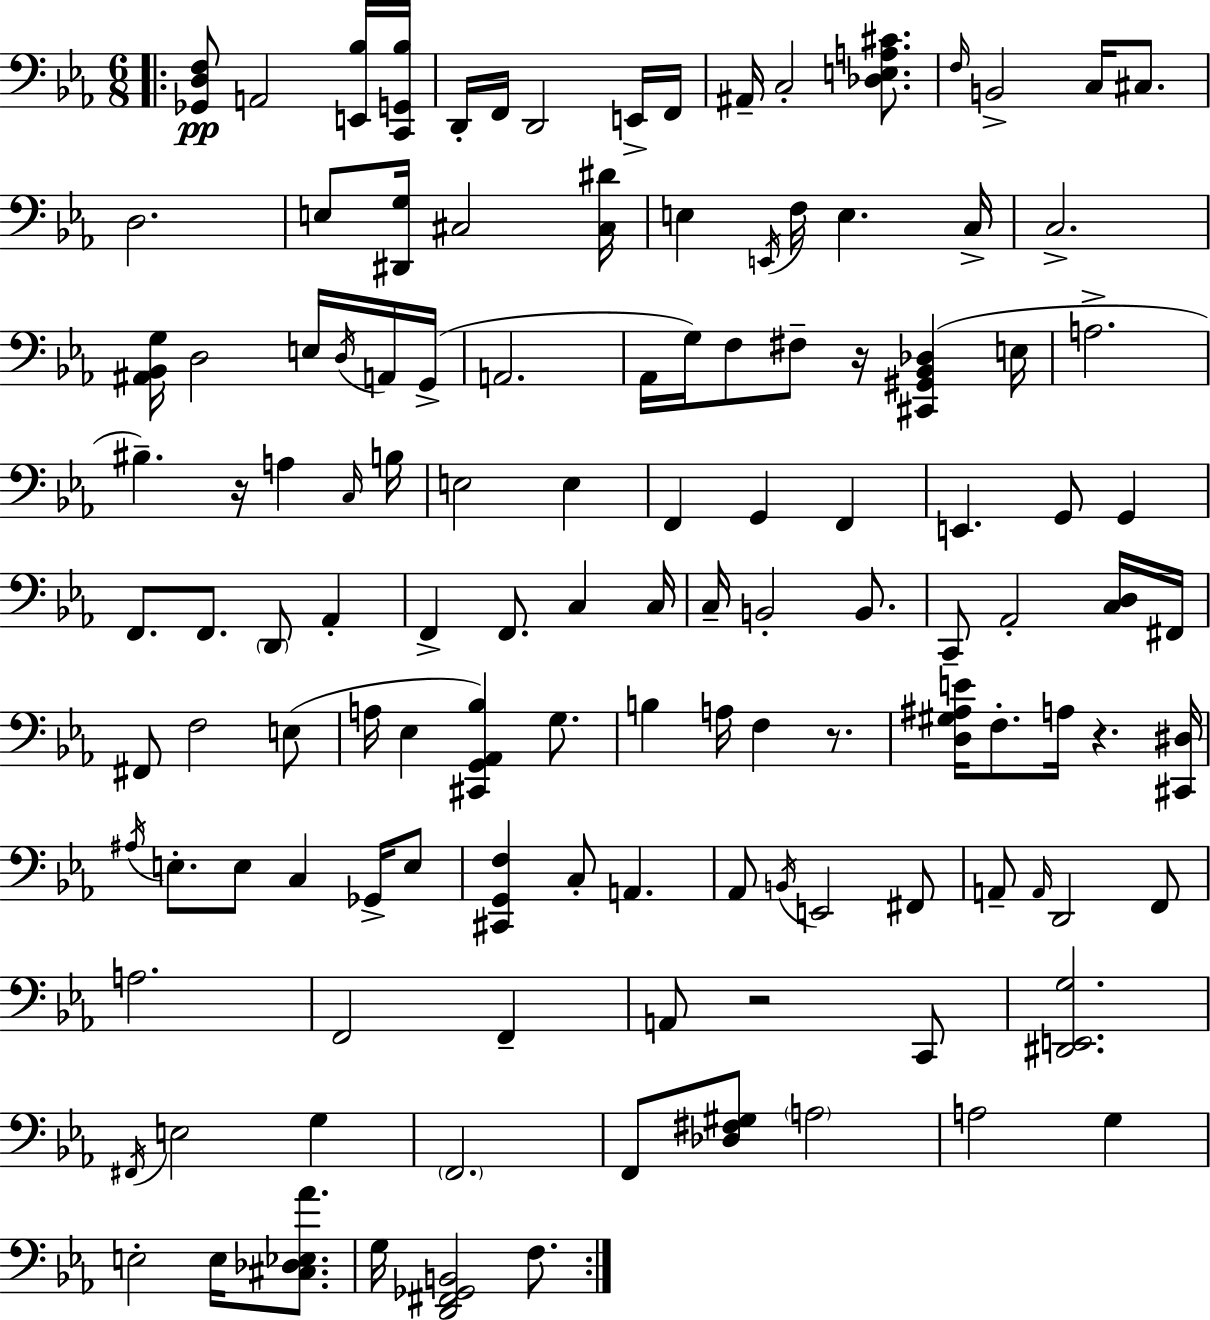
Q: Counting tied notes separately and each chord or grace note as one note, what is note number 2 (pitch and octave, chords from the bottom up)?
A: A2